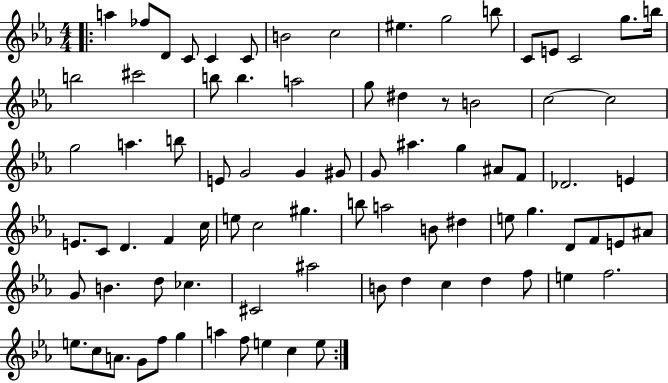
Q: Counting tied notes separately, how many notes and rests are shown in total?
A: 83